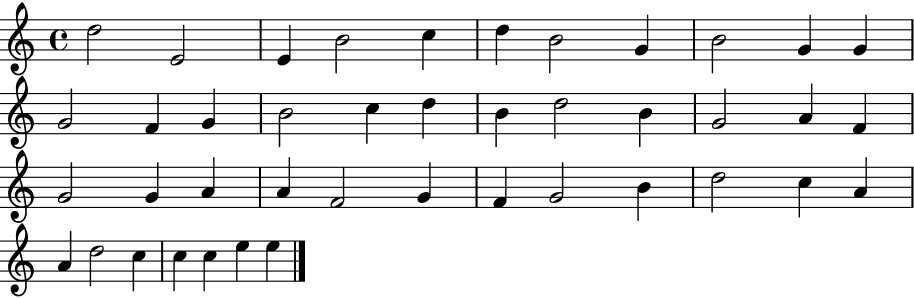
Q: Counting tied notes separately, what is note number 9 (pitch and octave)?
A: B4